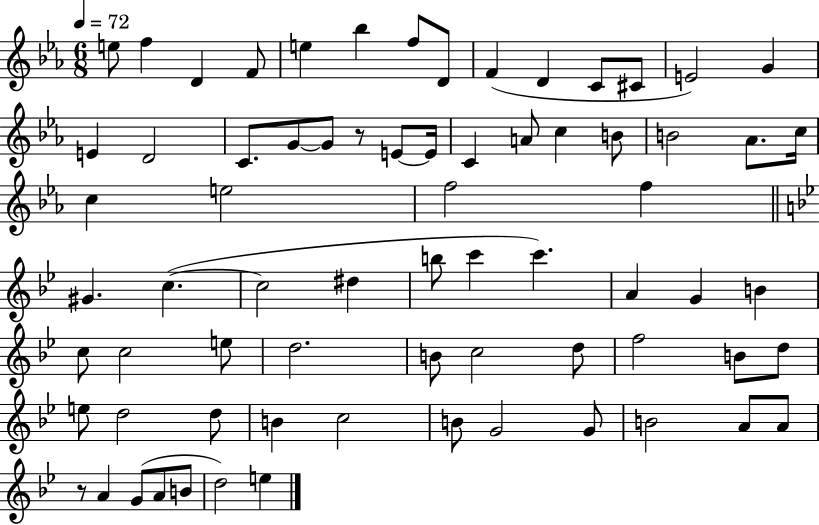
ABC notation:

X:1
T:
M:6/8
L:1/8
Q:1/4=72
K:Eb
=e f2 D2 F | =e2 b2 f D | (F2 D2 C ^C | =E4) G2 |
=E2 D4 | C3/2 G- G z =E- =E/2 | C2 =A c2 =B | =B4 A3/2 c/2 |
c2 =e4 | f4 f2 ||
K:Gm
^G3 (c3- | c4 ^d2 | =b c'2 c'3) | A2 G2 =B2 |
c c4 =e | d6 | =B c4 d | f4 =B d |
=e d4 d | =B2 c4 | =B G4 G | =B4 A A |
z A2 (G A =B | d4) =e2 |]